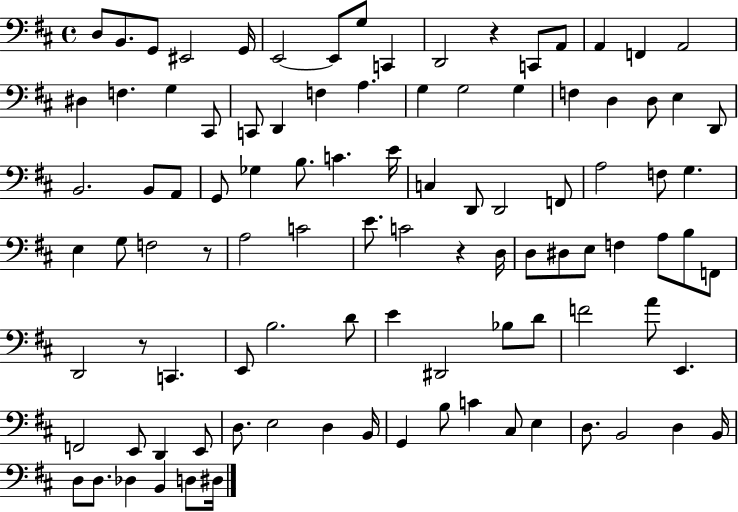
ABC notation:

X:1
T:
M:C
L:1/8
K:D clef=bass
D, B,,3/2 G,, ^E,,4 G,,/2 | E,,4- E,, G, =C,,2 | D,,4 z2 =C,, A,, | A,,2 =F,,2 A,,4 |
^D,2 =F,3 G,2 C,, | =C,, D,,2 =F,2 A,3 | G,2 G,4 G,2 | =F,2 D,2 D, E,2 D,, |
B,,6 B,, A,, | G,, _G,2 B,3/2 =C3 E/2 | =C,2 D,, D,,4 =F,, | A,4 =F, G,3 |
E,2 G, =F,4 z | A,4 =C4 | E3/2 =C4 z2 D,/2 | D, ^D, E, =F,2 A, B, =F,, |
D,,4 z =C,,3 | E,, B,6 D | E2 ^D,,4 _B, =D | =F4 A E,,3 |
=F,,4 E,, D,,2 E,, | D,3/2 E,4 D,2 B,,/2 | G,,2 B, =C2 ^C, E,2 | D,3/2 B,,4 D,2 B,,/2 |
D, D,3/2 _D,2 B,,2 =D, ^D,/2 |]